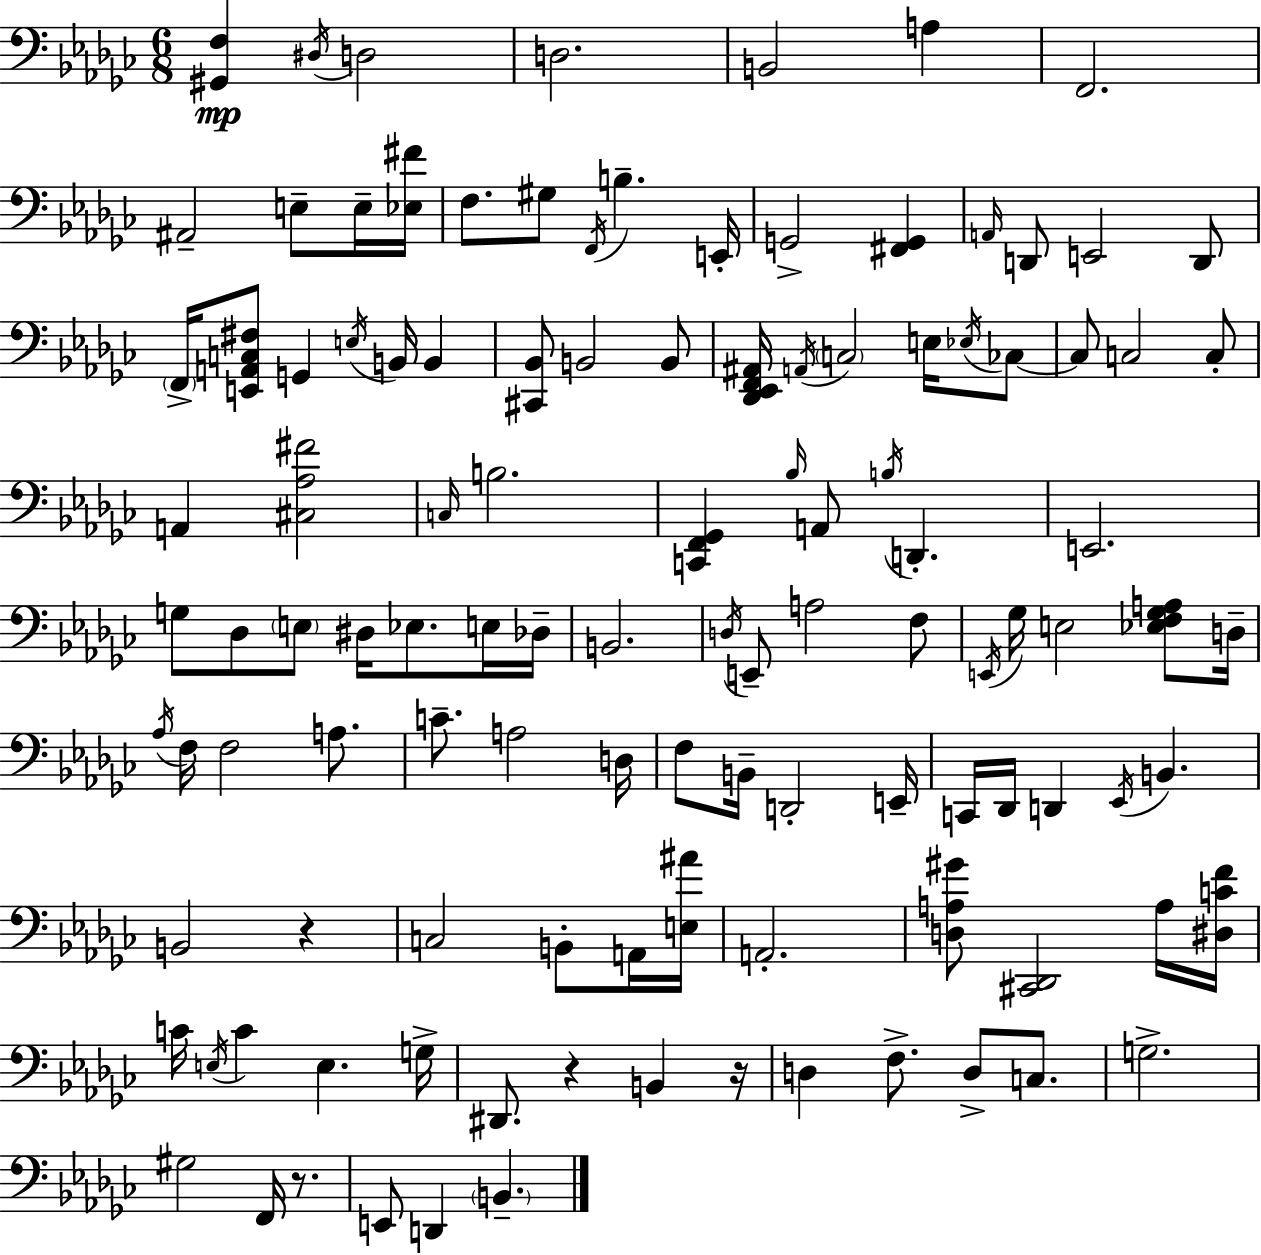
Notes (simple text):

[G#2,F3]/q {D#3/s} D3/h D3/h. B2/h A3/q F2/h. A#2/h E3/e E3/s [Eb3,F#4]/s F3/e. G#3/e {F2/s} B3/q. E2/s G2/h [F#2,G2]/q {A2/s} D2/e E2/h D2/e F2/s [E2,A2,C3,F#3]/e G2/q {E3/s} B2/s B2/q [C#2,Bb2]/e B2/h B2/e [Db2,Eb2,F2,A#2]/s {A2/s} C3/h E3/s {Eb3/s} Cb3/e Cb3/e C3/h C3/e A2/q [C#3,Ab3,F#4]/h {C3/s} B3/h. [C2,F2,Gb2]/q {Bb3/s} A2/e {B3/s} D2/q. E2/h. G3/e Db3/e E3/e D#3/s Eb3/e. E3/s Db3/s B2/h. {D3/s} E2/e A3/h F3/e {E2/s} Gb3/s E3/h [Eb3,F3,Gb3,A3]/e D3/s {Ab3/s} F3/s F3/h A3/e. C4/e. A3/h D3/s F3/e B2/s D2/h E2/s C2/s Db2/s D2/q {Eb2/s} B2/q. B2/h R/q C3/h B2/e A2/s [E3,A#4]/s A2/h. [D3,A3,G#4]/e [C#2,Db2]/h A3/s [D#3,C4,F4]/s C4/s {E3/s} C4/q E3/q. G3/s D#2/e. R/q B2/q R/s D3/q F3/e. D3/e C3/e. G3/h. G#3/h F2/s R/e. E2/e D2/q B2/q.